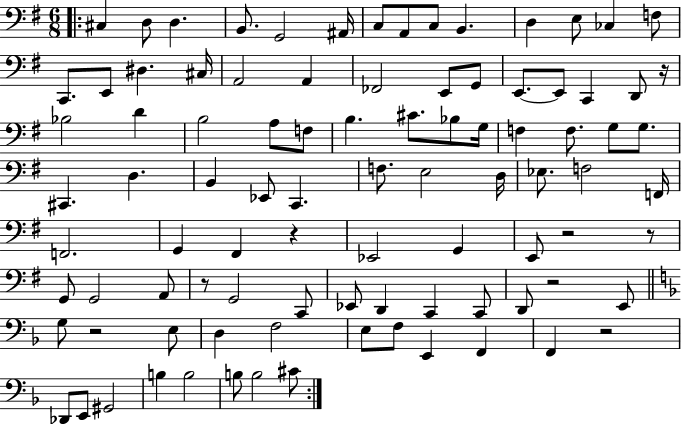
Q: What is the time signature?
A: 6/8